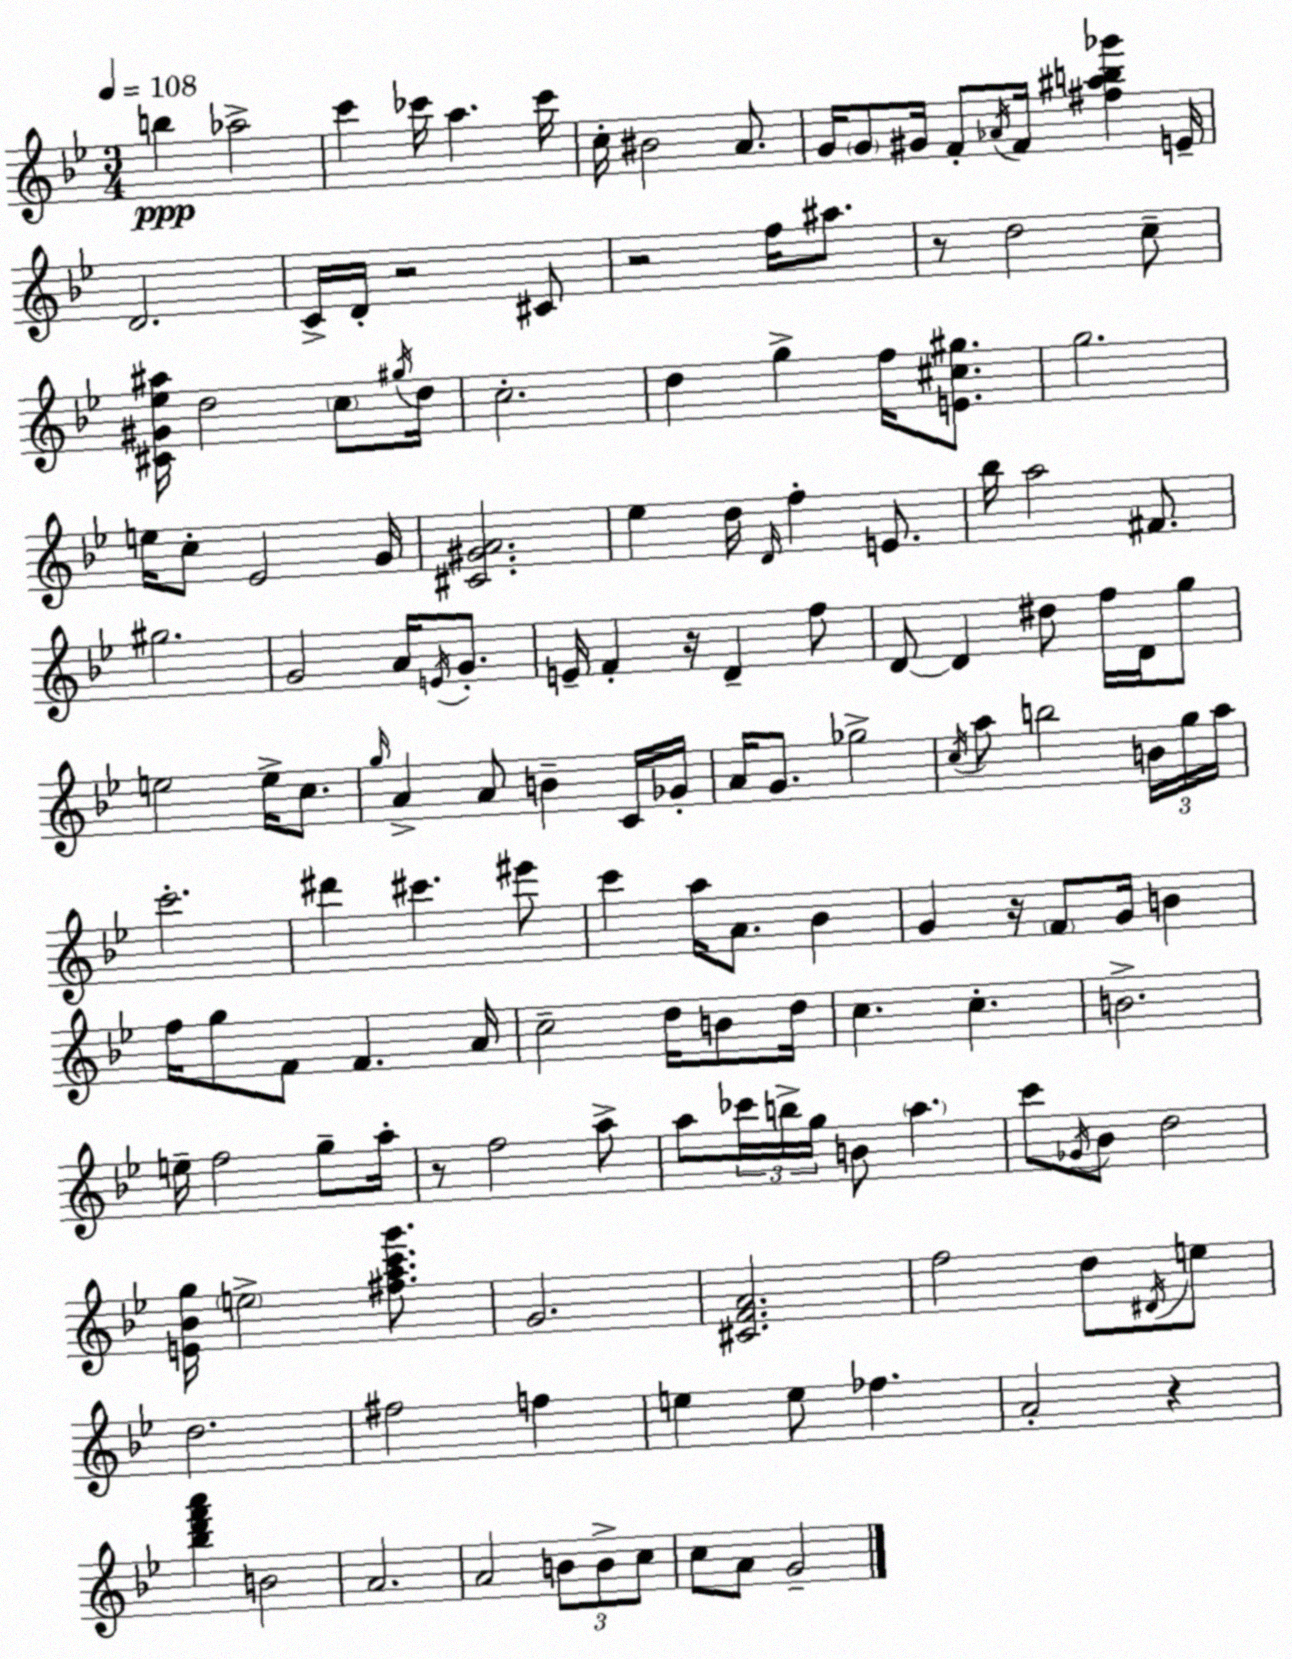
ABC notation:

X:1
T:
M:3/4
L:1/8
Q:1/4=108
K:Bb
!ppp!=b2 !accent!_a4 | c'2 _c'/2 a3 _c'/2 | .c/2 ^B4 A3/2 | G/2 G ^G/2 .F {/_A/2} F/2 [^f^a=b_g']2 !tenuto!=E/2 |
D6 | !accent!C/2 .D/2 z4 ^C | z4 f/2 ^a3/2 | z d4 !tenuto!c |
[^C^Ge^a]/2 d4 =c {/^g/2} d/2 | .c6 | d2 !accent!g2 f/2 [=E^c^g]3/2 | g6 |
=e/2 .c _E4 G/2 | [^C^GA]6 | e2 d/2 {D/2} .f2 =E3/2 | b/2 a4 ^F3/2 |
^g6 | G4 A/2 {/=E/2} .G3/2 | !tenuto!=E/2 .F2 z/2 !tenuto!D2 f | D- D2 ^d f/2 =D/2 g |
=e4 !accent!=e/2 c3/2 | {g/2} !accent!A2 A !tenuto!=B2 C/2 ._G/2 | A/2 G3/2 !accent!_g4 | {/c/2} a =b4 (3=B/2 g/2 a/2 |
.c'6 | ^d'2 ^c'3 ^e' | c'2 a/2 A3/2 B2 | G2 z/2 F G/2 =B2 |
f/2 g F F3 A/2 | !tenuto!c4 d/2 =B d/2 | c3 .c3 | !accent!=B6 |
!tenuto!=e/2 f4 !tenuto!g .a/2 | z f4 !accent!a | a (3_c'/2 !accent!=b/2 g/2 =B a3 | c' {/_G/2} B d4 |
[=EBg]/2 !accent!=e4 [^fac'g']3/2 | G6 | [^CFA]6 | f4 d {/^D/2} =e |
d6 | ^f4 =f2 | =e2 =e _f3 | .A4 z2 |
[bd'f'a']2 =B4 | A6 | A4 (3=B !accent!=B c | c A !tenuto!G4 |]